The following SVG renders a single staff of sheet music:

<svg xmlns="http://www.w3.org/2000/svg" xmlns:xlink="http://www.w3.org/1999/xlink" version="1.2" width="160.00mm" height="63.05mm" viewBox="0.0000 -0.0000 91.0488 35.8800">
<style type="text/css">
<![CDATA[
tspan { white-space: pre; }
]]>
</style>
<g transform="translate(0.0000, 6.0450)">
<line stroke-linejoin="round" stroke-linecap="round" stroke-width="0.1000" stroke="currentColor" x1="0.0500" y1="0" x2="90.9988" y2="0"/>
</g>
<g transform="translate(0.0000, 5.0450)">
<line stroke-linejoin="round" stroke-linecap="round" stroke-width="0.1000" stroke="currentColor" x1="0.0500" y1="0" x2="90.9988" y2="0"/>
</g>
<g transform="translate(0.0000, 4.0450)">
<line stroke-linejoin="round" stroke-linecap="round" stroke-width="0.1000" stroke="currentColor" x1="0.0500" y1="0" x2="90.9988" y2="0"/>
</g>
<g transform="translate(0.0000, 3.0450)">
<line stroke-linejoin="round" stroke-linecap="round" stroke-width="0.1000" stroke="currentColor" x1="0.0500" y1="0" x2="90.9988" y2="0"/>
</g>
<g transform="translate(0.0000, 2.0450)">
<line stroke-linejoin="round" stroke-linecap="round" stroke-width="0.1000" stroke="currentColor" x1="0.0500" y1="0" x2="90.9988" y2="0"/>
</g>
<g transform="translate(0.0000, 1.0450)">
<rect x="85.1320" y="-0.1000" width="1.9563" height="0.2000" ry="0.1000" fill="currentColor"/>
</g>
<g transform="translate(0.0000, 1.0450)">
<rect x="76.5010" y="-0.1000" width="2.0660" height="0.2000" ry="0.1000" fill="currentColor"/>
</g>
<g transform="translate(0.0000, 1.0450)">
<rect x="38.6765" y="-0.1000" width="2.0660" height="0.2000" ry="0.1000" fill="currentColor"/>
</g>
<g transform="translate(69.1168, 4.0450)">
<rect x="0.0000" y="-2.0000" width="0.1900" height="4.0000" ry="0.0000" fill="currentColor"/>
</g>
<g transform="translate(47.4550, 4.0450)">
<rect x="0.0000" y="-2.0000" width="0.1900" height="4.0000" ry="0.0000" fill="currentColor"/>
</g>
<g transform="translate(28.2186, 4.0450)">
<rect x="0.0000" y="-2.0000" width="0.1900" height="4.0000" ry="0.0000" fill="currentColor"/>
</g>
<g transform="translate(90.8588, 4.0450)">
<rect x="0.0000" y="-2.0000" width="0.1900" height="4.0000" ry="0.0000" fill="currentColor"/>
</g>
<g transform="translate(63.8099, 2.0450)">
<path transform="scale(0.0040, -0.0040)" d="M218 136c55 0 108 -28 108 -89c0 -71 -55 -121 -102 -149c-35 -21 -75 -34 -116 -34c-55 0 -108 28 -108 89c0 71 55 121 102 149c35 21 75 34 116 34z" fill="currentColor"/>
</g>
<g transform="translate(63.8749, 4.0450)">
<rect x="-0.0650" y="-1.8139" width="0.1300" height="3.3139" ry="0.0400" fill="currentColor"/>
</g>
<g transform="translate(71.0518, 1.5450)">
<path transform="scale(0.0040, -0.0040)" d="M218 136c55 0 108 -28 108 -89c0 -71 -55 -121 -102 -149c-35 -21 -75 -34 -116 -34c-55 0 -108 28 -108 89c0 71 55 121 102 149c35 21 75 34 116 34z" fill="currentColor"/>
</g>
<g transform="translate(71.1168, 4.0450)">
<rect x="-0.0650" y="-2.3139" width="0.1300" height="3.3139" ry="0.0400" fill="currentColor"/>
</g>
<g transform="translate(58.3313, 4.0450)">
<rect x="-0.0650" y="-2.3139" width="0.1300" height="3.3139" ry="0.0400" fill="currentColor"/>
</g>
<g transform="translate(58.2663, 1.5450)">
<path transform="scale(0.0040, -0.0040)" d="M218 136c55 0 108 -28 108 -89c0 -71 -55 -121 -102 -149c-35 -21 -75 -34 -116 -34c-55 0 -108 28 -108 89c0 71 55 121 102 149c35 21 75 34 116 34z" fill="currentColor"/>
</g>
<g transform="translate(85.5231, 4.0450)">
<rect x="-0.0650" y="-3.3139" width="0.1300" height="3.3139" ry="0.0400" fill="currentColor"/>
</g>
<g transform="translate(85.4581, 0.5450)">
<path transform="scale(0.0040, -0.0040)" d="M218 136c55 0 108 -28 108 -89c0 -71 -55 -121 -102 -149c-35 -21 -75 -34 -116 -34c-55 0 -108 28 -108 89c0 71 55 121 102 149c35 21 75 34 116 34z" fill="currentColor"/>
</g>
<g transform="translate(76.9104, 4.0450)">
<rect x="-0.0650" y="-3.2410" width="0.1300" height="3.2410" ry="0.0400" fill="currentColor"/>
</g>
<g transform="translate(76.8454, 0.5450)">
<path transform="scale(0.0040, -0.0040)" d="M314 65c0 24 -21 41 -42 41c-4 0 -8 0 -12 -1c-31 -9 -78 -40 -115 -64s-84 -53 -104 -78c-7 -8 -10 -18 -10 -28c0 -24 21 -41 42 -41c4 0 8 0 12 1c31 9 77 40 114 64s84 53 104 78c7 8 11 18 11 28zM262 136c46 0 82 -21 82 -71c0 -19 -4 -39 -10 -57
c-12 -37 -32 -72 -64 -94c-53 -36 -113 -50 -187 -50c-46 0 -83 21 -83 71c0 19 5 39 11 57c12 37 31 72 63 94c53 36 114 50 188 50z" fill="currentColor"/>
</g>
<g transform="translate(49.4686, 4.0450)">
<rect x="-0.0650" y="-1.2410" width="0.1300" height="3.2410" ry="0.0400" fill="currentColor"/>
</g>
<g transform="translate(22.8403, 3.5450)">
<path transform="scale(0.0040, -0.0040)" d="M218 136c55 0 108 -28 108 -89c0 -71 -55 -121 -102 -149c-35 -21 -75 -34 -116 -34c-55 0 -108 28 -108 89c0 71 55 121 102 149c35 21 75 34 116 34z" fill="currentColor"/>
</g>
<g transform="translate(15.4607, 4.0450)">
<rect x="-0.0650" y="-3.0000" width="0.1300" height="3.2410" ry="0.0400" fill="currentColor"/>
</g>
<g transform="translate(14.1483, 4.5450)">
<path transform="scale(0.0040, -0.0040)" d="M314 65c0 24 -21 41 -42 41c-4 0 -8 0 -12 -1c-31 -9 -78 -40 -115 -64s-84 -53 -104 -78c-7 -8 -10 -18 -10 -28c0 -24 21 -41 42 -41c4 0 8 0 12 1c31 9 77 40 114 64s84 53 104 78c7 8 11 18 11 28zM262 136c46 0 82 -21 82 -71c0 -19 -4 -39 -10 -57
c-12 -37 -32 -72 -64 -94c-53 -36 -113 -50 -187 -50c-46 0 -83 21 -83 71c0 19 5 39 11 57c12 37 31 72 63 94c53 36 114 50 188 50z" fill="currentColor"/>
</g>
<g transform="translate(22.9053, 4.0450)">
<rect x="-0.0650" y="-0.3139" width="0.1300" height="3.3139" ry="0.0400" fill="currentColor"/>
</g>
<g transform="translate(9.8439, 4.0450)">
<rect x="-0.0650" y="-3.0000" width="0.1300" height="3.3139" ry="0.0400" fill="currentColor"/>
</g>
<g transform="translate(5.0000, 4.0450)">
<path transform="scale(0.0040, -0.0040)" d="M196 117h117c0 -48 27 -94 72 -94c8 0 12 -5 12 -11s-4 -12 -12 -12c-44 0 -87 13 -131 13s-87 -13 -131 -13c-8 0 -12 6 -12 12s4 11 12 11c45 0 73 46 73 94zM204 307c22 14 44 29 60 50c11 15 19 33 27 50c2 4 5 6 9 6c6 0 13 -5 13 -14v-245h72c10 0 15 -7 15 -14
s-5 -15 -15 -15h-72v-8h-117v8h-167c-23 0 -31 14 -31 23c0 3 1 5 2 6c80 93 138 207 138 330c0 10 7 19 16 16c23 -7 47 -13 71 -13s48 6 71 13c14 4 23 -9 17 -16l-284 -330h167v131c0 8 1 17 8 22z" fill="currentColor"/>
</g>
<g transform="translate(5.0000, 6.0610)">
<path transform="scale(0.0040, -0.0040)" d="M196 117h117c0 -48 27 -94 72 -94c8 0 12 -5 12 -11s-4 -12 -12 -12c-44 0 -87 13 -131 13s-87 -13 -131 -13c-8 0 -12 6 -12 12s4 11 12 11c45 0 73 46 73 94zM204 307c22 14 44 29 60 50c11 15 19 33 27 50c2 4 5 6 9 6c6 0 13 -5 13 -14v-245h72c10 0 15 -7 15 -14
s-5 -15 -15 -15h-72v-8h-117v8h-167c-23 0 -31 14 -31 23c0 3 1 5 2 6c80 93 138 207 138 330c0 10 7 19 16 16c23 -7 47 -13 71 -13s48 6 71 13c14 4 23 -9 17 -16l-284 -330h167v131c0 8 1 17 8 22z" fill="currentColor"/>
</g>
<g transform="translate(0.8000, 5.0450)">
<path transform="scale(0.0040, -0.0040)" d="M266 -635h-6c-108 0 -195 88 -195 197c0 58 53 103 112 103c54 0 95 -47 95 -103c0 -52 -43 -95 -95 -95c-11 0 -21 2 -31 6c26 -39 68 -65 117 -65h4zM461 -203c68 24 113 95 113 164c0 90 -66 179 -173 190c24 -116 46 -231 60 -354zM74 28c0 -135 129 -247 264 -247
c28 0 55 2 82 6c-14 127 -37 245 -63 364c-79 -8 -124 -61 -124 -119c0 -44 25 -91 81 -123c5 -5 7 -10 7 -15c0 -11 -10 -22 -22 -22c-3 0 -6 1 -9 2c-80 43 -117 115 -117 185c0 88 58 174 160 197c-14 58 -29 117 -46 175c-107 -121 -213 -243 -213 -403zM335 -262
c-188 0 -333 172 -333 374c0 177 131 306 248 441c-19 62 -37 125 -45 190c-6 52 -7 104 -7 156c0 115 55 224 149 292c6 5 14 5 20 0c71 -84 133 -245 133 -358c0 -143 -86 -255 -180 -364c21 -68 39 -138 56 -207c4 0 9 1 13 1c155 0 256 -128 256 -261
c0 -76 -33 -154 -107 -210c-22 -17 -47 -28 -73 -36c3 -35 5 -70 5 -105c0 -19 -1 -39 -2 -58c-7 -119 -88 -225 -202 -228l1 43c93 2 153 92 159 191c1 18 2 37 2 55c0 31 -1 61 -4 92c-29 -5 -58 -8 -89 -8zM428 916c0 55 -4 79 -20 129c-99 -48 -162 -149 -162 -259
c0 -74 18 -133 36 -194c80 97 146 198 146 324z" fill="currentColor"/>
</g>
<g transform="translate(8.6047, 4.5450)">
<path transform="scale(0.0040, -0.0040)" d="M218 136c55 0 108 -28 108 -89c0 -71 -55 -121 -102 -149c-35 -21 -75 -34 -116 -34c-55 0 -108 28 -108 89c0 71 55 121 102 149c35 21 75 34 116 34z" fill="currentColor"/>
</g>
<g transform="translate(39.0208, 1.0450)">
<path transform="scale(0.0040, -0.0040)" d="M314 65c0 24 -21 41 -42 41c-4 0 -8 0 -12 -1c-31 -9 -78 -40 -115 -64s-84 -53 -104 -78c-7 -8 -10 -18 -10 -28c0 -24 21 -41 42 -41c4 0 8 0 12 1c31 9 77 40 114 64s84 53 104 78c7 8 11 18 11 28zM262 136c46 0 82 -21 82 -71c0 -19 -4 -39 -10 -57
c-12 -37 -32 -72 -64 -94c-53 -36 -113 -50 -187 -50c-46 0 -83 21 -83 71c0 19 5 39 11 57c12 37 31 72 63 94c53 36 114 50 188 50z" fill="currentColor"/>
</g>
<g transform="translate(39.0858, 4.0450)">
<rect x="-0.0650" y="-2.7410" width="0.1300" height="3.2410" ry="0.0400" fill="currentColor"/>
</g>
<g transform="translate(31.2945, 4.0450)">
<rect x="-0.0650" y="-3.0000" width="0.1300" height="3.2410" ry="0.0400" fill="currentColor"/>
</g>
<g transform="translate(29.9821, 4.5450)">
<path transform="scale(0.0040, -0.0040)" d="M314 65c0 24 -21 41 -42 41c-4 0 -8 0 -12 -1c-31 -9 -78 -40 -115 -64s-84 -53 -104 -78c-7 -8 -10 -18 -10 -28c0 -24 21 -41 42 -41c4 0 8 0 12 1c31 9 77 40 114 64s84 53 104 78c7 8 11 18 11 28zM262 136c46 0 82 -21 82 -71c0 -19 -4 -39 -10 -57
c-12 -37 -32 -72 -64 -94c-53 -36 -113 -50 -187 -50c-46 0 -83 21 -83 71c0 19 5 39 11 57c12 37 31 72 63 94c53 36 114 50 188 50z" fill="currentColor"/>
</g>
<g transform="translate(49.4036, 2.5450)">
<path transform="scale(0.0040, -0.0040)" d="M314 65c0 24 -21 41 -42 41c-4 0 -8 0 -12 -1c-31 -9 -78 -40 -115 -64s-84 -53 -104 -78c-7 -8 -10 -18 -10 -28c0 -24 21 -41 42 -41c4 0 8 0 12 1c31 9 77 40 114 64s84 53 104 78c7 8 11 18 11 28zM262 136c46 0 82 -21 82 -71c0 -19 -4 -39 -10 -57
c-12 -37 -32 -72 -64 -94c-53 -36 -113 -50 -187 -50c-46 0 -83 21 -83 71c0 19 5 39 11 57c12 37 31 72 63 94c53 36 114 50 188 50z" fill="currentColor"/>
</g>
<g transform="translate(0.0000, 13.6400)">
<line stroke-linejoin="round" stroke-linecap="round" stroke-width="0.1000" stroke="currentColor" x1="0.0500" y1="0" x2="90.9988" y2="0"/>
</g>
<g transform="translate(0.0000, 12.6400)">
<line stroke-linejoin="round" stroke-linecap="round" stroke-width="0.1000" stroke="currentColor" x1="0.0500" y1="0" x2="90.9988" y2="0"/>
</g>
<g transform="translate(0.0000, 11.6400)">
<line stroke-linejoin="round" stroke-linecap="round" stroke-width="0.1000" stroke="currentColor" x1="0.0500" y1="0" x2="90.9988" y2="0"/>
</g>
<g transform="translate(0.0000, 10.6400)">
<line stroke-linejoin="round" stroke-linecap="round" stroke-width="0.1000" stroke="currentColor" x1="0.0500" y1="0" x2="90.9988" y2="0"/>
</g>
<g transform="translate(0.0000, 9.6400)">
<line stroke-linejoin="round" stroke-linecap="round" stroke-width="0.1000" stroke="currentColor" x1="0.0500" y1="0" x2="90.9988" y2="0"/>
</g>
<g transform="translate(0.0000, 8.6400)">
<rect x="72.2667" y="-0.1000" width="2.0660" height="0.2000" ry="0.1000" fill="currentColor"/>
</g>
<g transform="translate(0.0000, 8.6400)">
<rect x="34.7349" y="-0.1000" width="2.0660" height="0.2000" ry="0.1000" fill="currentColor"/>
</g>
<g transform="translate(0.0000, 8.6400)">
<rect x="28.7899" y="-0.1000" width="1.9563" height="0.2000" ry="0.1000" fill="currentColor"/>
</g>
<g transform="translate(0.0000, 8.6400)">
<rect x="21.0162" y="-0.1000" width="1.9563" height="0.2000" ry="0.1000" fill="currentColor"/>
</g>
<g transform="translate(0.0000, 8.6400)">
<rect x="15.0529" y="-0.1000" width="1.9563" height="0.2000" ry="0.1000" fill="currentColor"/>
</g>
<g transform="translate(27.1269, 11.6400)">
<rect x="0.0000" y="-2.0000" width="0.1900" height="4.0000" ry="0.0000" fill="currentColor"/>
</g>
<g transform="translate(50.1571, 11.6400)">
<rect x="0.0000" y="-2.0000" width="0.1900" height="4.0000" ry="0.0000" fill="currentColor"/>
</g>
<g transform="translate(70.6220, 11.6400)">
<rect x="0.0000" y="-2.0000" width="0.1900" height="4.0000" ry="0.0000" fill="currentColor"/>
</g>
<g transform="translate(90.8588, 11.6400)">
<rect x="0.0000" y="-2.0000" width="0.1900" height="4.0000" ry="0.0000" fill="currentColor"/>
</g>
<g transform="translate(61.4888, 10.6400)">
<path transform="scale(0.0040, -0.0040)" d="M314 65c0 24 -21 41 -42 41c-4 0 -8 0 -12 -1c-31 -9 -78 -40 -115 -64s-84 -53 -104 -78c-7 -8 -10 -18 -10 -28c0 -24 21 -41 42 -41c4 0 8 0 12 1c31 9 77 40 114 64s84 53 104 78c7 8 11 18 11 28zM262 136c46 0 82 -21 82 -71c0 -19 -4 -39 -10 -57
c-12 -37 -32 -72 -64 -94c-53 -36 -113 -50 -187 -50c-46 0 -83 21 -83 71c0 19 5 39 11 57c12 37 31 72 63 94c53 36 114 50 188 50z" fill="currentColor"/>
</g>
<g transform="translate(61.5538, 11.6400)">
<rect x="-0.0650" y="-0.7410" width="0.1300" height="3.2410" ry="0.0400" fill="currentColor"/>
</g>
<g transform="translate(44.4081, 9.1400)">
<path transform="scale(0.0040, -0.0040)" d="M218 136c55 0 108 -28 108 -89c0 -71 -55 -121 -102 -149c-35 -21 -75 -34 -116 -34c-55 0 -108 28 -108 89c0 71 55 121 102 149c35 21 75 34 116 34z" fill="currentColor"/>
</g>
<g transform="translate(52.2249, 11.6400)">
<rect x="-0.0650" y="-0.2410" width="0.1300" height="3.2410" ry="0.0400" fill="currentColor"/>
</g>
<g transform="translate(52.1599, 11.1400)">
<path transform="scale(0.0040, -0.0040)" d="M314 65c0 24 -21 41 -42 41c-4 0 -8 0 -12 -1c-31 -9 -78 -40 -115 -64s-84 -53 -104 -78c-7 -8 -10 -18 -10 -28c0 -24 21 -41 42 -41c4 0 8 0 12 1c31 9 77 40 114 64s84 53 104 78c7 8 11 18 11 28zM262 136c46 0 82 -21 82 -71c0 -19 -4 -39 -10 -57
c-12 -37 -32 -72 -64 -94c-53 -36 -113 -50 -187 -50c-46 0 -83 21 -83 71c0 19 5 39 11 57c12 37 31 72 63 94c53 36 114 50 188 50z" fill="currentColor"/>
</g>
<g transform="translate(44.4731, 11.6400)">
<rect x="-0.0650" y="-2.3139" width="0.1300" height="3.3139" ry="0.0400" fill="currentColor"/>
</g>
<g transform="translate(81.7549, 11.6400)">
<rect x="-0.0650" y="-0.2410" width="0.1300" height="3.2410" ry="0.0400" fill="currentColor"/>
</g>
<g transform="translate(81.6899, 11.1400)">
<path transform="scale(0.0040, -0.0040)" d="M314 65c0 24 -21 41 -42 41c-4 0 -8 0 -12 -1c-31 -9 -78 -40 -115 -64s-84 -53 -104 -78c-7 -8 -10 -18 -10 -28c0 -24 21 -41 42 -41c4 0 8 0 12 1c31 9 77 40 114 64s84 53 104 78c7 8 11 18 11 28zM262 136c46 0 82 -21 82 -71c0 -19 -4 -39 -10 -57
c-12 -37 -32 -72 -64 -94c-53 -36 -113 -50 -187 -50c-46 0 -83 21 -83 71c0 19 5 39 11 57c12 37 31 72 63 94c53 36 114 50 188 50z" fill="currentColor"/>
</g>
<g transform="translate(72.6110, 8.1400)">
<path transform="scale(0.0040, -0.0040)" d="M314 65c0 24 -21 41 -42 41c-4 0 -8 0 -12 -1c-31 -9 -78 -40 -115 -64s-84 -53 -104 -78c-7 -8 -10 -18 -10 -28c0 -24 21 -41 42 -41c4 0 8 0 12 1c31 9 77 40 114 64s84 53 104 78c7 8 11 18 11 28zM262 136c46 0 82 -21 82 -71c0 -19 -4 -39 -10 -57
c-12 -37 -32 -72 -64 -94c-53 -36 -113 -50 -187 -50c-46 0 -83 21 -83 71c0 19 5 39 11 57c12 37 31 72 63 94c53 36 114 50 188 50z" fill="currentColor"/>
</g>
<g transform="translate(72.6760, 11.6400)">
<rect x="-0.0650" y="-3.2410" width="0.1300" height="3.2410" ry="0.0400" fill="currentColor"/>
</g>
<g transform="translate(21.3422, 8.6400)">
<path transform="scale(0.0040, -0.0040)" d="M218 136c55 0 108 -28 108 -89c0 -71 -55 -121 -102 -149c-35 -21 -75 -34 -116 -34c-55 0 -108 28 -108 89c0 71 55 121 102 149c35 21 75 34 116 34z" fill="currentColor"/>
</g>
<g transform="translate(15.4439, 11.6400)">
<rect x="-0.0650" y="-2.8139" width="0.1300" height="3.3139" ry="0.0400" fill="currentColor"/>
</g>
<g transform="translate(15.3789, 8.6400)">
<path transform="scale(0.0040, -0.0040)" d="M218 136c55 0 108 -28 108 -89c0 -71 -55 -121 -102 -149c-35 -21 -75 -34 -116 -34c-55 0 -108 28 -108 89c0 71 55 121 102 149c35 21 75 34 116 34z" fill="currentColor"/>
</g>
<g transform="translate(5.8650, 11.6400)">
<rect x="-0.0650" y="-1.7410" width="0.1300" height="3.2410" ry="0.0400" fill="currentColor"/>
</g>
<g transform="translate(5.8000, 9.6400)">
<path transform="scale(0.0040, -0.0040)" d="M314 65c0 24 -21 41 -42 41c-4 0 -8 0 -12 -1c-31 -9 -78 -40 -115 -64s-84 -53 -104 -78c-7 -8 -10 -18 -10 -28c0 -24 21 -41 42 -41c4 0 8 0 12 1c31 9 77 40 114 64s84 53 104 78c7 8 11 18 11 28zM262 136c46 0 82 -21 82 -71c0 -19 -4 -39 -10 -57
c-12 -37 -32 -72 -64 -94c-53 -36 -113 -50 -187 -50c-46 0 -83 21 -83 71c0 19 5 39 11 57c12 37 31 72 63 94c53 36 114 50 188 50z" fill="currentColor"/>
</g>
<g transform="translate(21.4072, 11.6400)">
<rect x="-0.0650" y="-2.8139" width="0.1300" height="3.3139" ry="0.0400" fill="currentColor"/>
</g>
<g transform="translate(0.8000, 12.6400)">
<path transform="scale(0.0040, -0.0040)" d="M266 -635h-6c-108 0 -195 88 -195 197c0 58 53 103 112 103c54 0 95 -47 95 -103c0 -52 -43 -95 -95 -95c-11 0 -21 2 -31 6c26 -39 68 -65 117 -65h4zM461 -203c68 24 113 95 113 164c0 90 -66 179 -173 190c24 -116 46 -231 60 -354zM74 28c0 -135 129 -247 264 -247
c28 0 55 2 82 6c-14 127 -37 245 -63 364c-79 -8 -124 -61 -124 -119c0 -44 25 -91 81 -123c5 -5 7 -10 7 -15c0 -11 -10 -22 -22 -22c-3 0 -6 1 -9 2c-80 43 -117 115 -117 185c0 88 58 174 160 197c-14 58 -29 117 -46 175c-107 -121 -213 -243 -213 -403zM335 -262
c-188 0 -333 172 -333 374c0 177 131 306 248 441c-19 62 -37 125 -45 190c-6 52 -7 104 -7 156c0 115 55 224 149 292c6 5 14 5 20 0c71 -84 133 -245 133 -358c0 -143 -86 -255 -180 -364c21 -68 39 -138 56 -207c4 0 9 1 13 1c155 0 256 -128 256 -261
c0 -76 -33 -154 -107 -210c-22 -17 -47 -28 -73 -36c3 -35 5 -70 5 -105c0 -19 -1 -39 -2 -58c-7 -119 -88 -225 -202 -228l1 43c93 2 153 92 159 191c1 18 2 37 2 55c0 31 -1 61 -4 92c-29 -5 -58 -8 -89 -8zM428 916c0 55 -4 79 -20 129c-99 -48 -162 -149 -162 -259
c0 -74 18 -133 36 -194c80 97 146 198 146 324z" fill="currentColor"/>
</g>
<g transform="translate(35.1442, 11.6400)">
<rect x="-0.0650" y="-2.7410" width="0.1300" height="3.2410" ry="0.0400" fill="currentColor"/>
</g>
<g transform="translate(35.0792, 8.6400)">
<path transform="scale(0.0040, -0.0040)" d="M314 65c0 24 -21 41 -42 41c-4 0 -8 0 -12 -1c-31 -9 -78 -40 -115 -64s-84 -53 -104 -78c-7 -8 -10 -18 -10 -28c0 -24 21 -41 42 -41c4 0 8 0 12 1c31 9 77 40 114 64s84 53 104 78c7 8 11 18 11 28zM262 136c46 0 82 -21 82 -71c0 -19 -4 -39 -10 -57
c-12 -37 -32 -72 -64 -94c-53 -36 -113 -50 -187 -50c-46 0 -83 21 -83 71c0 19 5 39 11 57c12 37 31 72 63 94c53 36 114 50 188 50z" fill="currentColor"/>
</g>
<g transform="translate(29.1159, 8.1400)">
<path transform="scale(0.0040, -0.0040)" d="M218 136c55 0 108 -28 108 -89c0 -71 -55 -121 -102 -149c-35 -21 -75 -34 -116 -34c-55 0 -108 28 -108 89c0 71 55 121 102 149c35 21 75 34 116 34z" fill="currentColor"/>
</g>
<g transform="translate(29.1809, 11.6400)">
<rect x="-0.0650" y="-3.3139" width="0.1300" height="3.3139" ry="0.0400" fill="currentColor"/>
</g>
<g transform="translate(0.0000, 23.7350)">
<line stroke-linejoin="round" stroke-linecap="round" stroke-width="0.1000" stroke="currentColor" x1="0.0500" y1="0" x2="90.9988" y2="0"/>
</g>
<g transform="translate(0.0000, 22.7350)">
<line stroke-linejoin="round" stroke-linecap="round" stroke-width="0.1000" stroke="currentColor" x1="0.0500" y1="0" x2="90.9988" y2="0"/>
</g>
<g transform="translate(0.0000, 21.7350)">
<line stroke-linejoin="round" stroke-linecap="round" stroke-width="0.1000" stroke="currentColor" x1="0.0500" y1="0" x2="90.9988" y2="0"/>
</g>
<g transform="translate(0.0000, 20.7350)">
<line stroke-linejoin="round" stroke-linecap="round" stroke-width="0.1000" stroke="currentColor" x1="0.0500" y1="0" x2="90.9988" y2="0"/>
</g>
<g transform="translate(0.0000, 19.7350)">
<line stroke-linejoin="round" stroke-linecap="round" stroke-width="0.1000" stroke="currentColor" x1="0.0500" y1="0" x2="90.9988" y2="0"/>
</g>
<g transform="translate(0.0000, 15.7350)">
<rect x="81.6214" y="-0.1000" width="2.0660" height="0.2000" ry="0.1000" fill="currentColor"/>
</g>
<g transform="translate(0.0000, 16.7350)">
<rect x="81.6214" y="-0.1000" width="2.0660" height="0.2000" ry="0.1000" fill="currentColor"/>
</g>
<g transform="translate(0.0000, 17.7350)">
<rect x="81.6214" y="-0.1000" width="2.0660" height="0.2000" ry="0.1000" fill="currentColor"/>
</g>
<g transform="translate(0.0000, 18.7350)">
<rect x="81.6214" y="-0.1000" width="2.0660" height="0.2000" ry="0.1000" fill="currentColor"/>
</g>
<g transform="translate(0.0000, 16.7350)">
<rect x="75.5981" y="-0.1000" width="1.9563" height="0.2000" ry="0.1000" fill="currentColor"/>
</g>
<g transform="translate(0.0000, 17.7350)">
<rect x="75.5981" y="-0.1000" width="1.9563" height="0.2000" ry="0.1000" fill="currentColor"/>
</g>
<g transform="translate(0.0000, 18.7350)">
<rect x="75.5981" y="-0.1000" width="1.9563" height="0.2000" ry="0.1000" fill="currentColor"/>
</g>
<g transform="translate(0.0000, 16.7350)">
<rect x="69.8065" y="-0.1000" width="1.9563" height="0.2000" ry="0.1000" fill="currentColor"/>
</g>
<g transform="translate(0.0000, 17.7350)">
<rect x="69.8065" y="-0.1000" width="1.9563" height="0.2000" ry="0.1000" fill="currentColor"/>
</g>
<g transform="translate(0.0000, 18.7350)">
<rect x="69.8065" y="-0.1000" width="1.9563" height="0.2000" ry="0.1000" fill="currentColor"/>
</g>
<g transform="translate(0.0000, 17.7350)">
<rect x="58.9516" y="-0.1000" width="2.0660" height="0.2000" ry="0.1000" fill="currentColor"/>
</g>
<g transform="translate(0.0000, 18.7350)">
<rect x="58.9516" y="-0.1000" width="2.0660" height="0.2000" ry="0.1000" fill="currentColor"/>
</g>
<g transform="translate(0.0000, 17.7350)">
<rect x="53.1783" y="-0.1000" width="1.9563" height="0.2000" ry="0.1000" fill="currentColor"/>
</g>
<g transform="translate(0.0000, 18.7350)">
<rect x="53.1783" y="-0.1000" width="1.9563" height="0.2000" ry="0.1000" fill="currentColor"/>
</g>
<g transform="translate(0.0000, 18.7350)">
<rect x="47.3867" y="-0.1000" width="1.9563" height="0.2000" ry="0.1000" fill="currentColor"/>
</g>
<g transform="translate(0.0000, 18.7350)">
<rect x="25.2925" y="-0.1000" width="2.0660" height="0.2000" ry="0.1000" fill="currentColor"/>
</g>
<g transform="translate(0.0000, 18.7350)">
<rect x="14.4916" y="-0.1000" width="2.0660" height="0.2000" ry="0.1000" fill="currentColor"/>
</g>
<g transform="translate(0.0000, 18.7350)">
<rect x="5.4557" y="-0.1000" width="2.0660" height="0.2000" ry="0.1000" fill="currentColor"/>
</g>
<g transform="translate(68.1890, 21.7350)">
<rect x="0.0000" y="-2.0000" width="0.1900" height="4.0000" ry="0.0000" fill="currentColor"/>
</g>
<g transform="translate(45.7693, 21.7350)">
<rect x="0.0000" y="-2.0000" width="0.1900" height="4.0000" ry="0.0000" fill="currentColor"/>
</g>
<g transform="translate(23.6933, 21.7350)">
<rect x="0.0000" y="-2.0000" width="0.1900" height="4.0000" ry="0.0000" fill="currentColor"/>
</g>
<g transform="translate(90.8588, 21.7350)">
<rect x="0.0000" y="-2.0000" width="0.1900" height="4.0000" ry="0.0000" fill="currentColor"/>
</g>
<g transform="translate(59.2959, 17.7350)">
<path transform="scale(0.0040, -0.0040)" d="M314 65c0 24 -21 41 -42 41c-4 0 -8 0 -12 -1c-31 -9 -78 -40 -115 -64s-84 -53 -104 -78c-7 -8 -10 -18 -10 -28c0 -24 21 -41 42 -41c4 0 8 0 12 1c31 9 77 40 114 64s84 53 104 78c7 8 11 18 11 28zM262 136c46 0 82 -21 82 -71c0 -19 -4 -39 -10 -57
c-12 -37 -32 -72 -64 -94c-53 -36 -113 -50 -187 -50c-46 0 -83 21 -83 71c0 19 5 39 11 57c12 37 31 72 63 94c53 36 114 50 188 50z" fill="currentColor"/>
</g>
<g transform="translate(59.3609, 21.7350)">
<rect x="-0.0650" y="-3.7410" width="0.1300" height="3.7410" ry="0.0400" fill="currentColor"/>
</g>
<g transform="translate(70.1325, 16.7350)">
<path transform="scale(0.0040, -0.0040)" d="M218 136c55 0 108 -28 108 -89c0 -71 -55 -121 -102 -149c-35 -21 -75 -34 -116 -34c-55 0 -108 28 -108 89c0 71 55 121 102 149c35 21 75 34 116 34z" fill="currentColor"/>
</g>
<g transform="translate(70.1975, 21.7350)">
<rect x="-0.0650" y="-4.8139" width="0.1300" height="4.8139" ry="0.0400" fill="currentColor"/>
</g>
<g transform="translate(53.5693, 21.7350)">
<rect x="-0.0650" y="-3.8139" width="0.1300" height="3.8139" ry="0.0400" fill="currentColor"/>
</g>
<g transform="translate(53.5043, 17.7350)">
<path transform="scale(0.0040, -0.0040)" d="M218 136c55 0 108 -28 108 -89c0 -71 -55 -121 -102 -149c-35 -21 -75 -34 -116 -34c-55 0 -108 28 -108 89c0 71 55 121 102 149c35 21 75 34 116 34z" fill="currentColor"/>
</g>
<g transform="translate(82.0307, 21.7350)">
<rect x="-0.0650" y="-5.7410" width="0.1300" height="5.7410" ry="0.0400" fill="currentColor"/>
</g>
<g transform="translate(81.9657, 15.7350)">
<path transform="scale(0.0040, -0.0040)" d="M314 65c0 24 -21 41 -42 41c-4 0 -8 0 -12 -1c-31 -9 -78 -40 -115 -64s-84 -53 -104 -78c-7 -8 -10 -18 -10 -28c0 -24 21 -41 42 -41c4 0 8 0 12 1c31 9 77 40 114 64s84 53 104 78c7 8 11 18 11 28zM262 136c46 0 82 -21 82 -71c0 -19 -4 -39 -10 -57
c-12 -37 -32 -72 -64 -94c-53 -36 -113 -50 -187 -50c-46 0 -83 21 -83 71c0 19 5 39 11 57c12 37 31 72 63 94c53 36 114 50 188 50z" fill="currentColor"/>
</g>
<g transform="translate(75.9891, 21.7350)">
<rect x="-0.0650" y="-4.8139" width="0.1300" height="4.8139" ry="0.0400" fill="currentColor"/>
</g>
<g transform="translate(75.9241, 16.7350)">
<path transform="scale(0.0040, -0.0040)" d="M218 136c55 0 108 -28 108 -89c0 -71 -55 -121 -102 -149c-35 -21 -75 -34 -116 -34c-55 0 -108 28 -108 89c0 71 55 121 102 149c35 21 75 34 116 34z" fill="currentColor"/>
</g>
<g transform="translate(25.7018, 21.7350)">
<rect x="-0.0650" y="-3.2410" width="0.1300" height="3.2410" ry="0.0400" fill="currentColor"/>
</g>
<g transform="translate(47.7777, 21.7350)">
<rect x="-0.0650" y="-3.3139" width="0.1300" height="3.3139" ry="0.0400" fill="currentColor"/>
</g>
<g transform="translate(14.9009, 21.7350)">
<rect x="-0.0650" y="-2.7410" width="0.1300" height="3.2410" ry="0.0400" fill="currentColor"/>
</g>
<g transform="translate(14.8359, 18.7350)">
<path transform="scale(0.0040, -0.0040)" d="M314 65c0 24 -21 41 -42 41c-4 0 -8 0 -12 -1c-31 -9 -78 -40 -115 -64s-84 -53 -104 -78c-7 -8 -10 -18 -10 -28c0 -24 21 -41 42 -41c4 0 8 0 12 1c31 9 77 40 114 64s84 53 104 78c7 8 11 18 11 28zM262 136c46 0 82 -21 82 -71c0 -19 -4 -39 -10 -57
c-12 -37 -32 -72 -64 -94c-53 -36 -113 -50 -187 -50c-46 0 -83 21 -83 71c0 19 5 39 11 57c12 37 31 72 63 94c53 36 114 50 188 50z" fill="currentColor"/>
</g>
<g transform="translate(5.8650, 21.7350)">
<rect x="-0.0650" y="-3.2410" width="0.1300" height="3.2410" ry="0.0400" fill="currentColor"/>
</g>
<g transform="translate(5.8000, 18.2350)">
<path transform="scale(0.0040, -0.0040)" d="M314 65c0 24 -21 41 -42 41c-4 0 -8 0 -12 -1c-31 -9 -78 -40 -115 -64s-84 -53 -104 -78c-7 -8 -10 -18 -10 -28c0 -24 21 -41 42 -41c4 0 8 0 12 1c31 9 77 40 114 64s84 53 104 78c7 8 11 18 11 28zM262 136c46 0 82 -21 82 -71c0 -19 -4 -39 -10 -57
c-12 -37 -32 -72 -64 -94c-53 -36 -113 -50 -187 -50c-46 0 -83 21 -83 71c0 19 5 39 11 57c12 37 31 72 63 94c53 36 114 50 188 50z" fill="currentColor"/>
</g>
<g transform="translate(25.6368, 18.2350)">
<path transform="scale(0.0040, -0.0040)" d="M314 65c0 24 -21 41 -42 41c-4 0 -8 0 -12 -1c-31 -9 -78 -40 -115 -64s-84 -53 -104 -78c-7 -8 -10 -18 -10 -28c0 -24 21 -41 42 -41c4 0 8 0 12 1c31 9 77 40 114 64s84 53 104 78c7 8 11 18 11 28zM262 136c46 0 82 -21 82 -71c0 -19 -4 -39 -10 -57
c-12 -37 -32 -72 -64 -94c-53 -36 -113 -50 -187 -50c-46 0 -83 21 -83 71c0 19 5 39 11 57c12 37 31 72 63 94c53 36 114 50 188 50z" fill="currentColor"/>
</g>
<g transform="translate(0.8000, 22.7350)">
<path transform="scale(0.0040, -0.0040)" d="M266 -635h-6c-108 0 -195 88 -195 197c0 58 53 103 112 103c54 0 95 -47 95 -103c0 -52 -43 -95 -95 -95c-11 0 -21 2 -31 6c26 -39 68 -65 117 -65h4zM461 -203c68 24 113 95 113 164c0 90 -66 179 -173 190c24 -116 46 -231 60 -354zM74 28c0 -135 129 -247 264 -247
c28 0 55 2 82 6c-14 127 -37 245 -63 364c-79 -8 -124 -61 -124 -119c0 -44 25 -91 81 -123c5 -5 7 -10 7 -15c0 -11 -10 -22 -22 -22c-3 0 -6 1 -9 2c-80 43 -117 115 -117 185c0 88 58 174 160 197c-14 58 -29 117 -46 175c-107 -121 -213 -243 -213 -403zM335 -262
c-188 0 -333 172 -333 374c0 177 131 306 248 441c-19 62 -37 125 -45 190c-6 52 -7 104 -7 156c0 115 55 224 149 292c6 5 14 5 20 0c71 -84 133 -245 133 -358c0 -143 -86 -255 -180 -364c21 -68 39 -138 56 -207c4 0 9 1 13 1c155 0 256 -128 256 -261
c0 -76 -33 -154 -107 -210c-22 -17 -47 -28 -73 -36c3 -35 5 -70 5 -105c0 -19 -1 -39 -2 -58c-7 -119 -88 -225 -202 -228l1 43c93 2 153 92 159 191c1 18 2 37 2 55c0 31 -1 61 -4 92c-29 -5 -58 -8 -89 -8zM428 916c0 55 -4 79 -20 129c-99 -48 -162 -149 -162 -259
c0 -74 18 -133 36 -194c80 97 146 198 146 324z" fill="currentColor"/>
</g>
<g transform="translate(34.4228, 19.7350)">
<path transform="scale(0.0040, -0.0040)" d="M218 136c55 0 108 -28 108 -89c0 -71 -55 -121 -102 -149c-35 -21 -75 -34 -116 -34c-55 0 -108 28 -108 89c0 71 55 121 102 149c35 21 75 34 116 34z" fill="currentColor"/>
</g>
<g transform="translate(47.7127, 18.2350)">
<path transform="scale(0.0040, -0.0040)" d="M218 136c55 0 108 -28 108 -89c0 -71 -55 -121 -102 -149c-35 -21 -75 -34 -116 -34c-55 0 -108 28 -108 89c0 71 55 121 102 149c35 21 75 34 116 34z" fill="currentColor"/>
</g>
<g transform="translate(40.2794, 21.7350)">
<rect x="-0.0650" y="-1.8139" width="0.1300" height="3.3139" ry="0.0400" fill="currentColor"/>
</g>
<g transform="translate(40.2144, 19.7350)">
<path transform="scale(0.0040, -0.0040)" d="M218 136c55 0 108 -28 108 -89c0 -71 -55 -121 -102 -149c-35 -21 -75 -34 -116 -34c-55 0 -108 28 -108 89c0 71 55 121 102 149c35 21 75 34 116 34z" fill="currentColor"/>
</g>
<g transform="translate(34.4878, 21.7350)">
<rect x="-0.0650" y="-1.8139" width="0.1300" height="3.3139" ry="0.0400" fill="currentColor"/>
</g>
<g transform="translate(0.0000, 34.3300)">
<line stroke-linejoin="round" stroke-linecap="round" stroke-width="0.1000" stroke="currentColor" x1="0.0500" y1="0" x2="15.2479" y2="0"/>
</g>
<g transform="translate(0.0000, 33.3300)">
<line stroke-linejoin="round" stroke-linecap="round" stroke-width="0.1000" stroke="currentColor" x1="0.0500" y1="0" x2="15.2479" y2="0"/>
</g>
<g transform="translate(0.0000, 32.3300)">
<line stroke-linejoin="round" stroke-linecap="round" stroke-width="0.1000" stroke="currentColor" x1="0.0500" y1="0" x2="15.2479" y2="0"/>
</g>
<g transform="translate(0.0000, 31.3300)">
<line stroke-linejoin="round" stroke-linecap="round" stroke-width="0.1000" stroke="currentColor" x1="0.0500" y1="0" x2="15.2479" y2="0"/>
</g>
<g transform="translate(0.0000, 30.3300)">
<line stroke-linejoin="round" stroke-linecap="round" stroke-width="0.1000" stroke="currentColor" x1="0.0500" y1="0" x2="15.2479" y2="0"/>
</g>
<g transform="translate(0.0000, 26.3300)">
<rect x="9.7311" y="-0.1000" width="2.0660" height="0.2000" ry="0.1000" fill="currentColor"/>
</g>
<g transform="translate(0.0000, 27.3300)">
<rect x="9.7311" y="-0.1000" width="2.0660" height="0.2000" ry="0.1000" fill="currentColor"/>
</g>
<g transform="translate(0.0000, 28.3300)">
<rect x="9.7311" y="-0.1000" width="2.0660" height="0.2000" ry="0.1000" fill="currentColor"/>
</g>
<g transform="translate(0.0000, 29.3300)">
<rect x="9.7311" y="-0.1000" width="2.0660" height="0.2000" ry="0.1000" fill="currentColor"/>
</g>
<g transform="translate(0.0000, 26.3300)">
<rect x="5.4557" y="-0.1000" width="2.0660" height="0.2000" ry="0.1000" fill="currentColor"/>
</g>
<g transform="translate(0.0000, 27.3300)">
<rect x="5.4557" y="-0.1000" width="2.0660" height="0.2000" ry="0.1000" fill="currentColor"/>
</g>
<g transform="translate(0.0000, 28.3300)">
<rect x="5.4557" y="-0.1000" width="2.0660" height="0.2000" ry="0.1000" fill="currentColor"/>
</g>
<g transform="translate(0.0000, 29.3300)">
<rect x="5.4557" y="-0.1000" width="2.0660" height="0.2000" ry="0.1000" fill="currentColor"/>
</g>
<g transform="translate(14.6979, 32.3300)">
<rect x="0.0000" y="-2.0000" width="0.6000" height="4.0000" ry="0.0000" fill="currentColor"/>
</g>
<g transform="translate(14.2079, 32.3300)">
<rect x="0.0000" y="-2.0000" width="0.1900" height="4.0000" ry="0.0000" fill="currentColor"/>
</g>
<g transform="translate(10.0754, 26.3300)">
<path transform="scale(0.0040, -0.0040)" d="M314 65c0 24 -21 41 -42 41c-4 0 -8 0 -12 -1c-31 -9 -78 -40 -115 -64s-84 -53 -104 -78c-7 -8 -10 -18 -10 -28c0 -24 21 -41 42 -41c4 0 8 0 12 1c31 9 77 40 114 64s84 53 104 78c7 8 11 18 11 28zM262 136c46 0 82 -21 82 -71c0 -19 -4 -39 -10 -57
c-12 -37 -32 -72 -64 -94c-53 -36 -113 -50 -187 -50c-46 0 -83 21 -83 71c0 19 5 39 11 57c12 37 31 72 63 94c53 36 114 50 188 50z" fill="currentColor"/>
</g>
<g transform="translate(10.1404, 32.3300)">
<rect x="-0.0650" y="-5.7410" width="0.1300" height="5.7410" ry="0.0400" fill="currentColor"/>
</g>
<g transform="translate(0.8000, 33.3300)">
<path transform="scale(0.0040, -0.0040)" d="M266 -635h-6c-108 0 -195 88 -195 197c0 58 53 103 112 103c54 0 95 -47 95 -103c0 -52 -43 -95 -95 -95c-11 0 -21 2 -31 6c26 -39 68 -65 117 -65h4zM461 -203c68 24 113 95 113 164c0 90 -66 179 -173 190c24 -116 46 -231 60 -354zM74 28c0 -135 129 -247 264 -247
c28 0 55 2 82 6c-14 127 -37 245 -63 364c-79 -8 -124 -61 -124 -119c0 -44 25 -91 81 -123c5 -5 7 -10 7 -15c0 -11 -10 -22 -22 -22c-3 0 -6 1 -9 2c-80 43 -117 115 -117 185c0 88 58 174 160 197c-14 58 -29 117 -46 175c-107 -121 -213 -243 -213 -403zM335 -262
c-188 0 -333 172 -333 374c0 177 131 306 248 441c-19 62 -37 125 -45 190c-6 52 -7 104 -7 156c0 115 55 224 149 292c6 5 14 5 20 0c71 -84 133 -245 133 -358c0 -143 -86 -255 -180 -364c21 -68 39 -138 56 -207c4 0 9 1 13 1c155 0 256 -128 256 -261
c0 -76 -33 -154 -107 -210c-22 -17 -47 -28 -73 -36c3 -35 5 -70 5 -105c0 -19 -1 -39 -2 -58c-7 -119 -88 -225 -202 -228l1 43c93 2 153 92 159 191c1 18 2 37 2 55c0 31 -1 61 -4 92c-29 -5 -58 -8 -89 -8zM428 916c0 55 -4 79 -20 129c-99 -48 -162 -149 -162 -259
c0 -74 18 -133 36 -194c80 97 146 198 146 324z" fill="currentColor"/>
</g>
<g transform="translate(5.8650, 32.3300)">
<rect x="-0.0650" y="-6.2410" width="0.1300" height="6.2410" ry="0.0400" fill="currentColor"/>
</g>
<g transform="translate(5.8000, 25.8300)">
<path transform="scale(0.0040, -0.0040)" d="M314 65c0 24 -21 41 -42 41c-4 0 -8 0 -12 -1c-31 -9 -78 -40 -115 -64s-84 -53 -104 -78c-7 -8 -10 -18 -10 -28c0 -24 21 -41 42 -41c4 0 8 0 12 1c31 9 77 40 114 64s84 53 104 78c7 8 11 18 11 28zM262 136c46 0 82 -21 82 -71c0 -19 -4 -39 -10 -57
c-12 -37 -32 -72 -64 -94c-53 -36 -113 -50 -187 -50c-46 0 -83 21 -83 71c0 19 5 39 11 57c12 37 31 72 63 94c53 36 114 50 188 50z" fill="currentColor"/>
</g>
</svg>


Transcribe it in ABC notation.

X:1
T:
M:4/4
L:1/8
K:C
A2 A4 c2 | A4 a4 | e4 g2 f2 | g2 b4 b2 |
f4 a2 a2 | b2 a4 g2 | c4 d4 | b4 c4 |
b4 a4 | b4 f2 f2 | b2 c'2 c'4 | e'2 e'2 g'4 |
a'4 g'4 |]